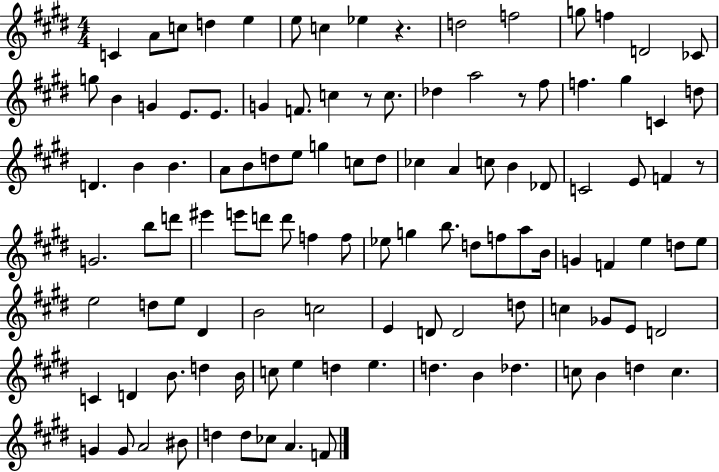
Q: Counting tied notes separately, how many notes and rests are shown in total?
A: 112